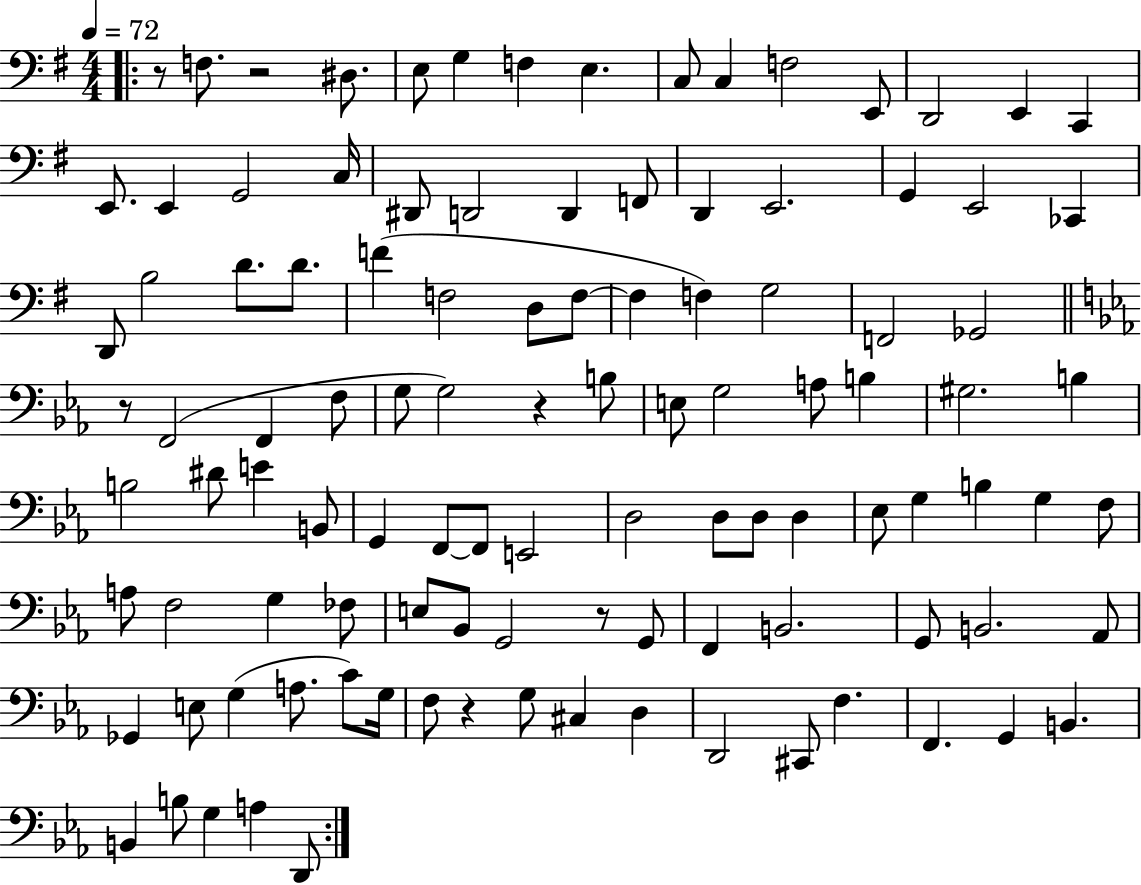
X:1
T:
M:4/4
L:1/8
Q:1/4=72
K:G clef=bass
|: z =F,3/2 z4 ^D,3/2 | E, G,2 =F,2 E,3 | C, C,2 =F,4 E,, | D,,4 E,,2 C,,2 |
E,,3/2 E,,2 G,,4 C,/2 | ^D,, =D,,4 =D,,2 =F,, | D,,2 E,,6 | G,,2 E,,4 _C,,2 |
D,, B,4 D3/2 D3/2 | (=F2 =F,4 D, =F,- | =F,2 =F,2) G,4 | =F,,4 _G,,4 ||
K:Cm clef=bass
z (F,,4 F,,2 F, | G, G,4) z2 =B, | =E, G,4 =A, =B,2 | ^G,6 =B,2 |
=B,4 ^D =E2 =B,, | G,,2 F,,- F,, =E,,4 | D,4 D, D, D,2 | E, G,2 =B,2 G,2 F, |
=A, F,4 G,2 _F, | =E, B,, G,,4 z G,, | F,,2 =B,,6 | G,, =B,,6 A,, |
_G,,2 =E, (=G,2 =A,3/2 C) =G,/2 | F, z2 G, ^C,2 D,2 | D,,4 ^C,, F,3 | F,,3 G,,2 =B,,3 |
=B,,2 =B, G,2 =A,2 D,, :|